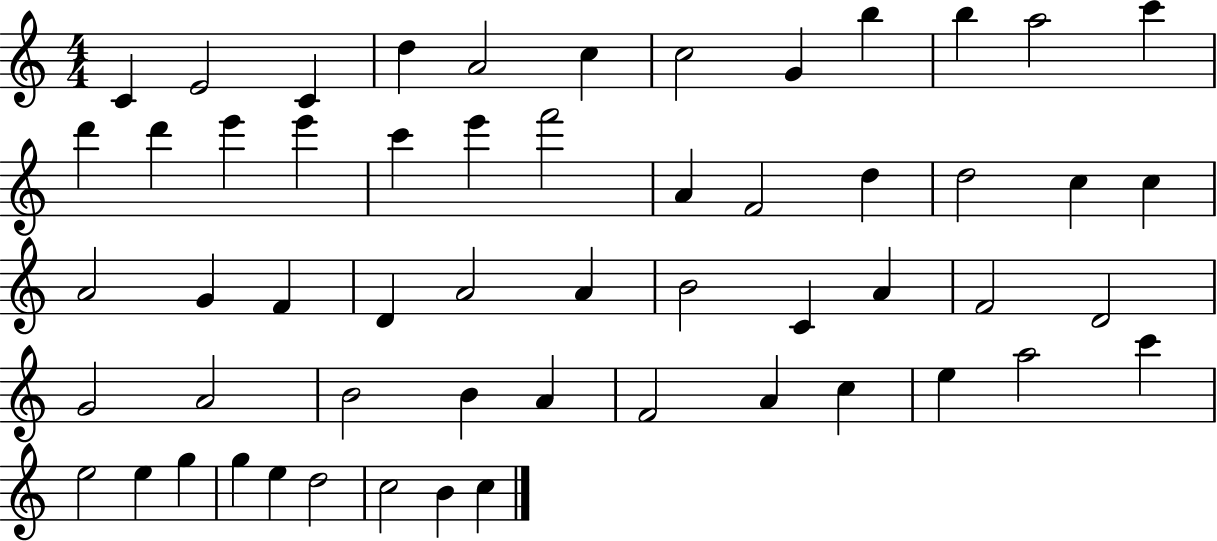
C4/q E4/h C4/q D5/q A4/h C5/q C5/h G4/q B5/q B5/q A5/h C6/q D6/q D6/q E6/q E6/q C6/q E6/q F6/h A4/q F4/h D5/q D5/h C5/q C5/q A4/h G4/q F4/q D4/q A4/h A4/q B4/h C4/q A4/q F4/h D4/h G4/h A4/h B4/h B4/q A4/q F4/h A4/q C5/q E5/q A5/h C6/q E5/h E5/q G5/q G5/q E5/q D5/h C5/h B4/q C5/q